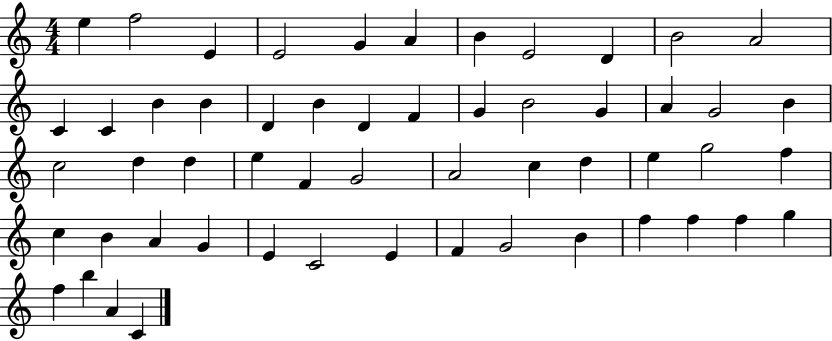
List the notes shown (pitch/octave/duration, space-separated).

E5/q F5/h E4/q E4/h G4/q A4/q B4/q E4/h D4/q B4/h A4/h C4/q C4/q B4/q B4/q D4/q B4/q D4/q F4/q G4/q B4/h G4/q A4/q G4/h B4/q C5/h D5/q D5/q E5/q F4/q G4/h A4/h C5/q D5/q E5/q G5/h F5/q C5/q B4/q A4/q G4/q E4/q C4/h E4/q F4/q G4/h B4/q F5/q F5/q F5/q G5/q F5/q B5/q A4/q C4/q